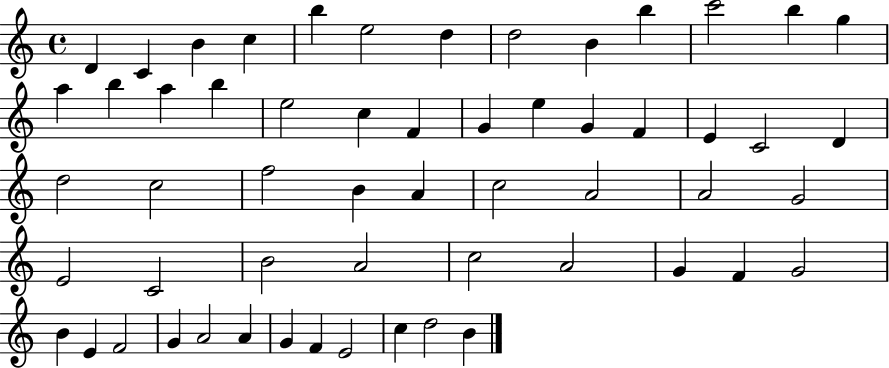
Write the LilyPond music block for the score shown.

{
  \clef treble
  \time 4/4
  \defaultTimeSignature
  \key c \major
  d'4 c'4 b'4 c''4 | b''4 e''2 d''4 | d''2 b'4 b''4 | c'''2 b''4 g''4 | \break a''4 b''4 a''4 b''4 | e''2 c''4 f'4 | g'4 e''4 g'4 f'4 | e'4 c'2 d'4 | \break d''2 c''2 | f''2 b'4 a'4 | c''2 a'2 | a'2 g'2 | \break e'2 c'2 | b'2 a'2 | c''2 a'2 | g'4 f'4 g'2 | \break b'4 e'4 f'2 | g'4 a'2 a'4 | g'4 f'4 e'2 | c''4 d''2 b'4 | \break \bar "|."
}